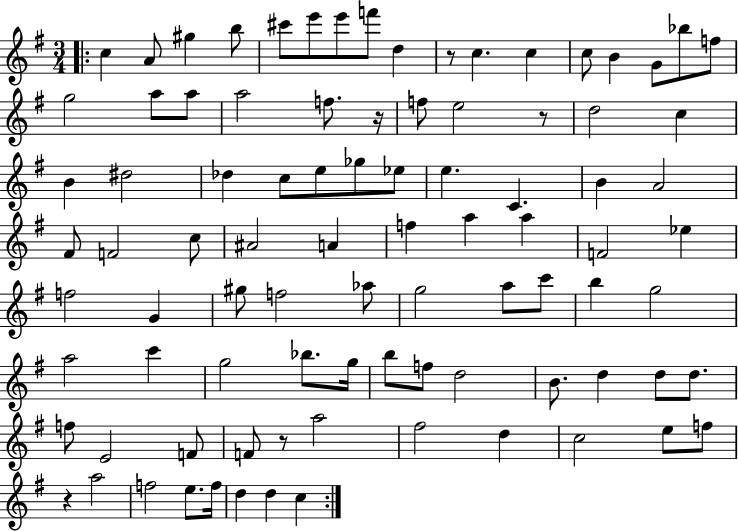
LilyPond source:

{
  \clef treble
  \numericTimeSignature
  \time 3/4
  \key g \major
  \repeat volta 2 { \bar ".|:" c''4 a'8 gis''4 b''8 | cis'''8 e'''8 e'''8 f'''8 d''4 | r8 c''4. c''4 | c''8 b'4 g'8 bes''8 f''8 | \break g''2 a''8 a''8 | a''2 f''8. r16 | f''8 e''2 r8 | d''2 c''4 | \break b'4 dis''2 | des''4 c''8 e''8 ges''8 ees''8 | e''4. c'4. | b'4 a'2 | \break fis'8 f'2 c''8 | ais'2 a'4 | f''4 a''4 a''4 | f'2 ees''4 | \break f''2 g'4 | gis''8 f''2 aes''8 | g''2 a''8 c'''8 | b''4 g''2 | \break a''2 c'''4 | g''2 bes''8. g''16 | b''8 f''8 d''2 | b'8. d''4 d''8 d''8. | \break f''8 e'2 f'8 | f'8 r8 a''2 | fis''2 d''4 | c''2 e''8 f''8 | \break r4 a''2 | f''2 e''8. f''16 | d''4 d''4 c''4 | }
}